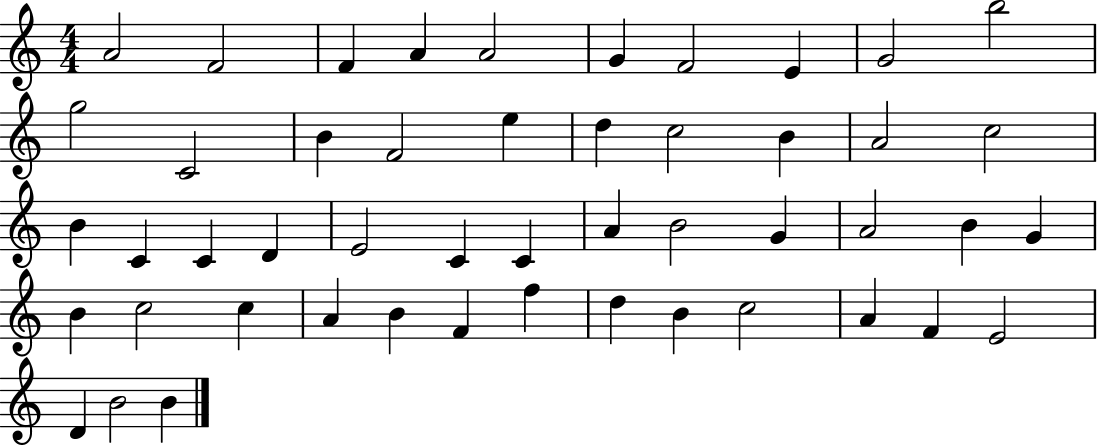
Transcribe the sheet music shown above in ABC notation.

X:1
T:
M:4/4
L:1/8
K:C
A4 F4 | F2 A2 A4 | G2 F4 E2 | G4 b4 |
g4 C4 | B2 F4 e2 | d2 c4 B2 | A4 c4 |
B2 C2 C2 D2 | E4 C2 C2 | A2 B4 G2 | A4 B2 G2 |
B2 c4 c2 | A2 B2 F2 f2 | d2 B2 c4 | A2 F2 E4 |
D2 B4 B2 |]